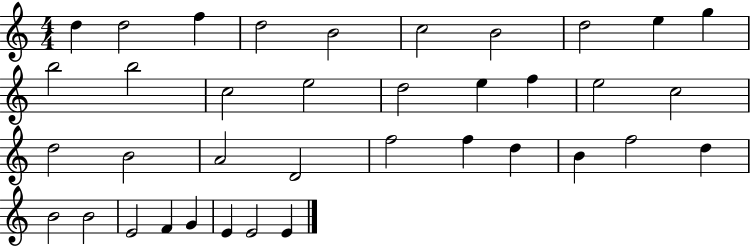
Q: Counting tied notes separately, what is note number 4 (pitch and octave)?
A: D5